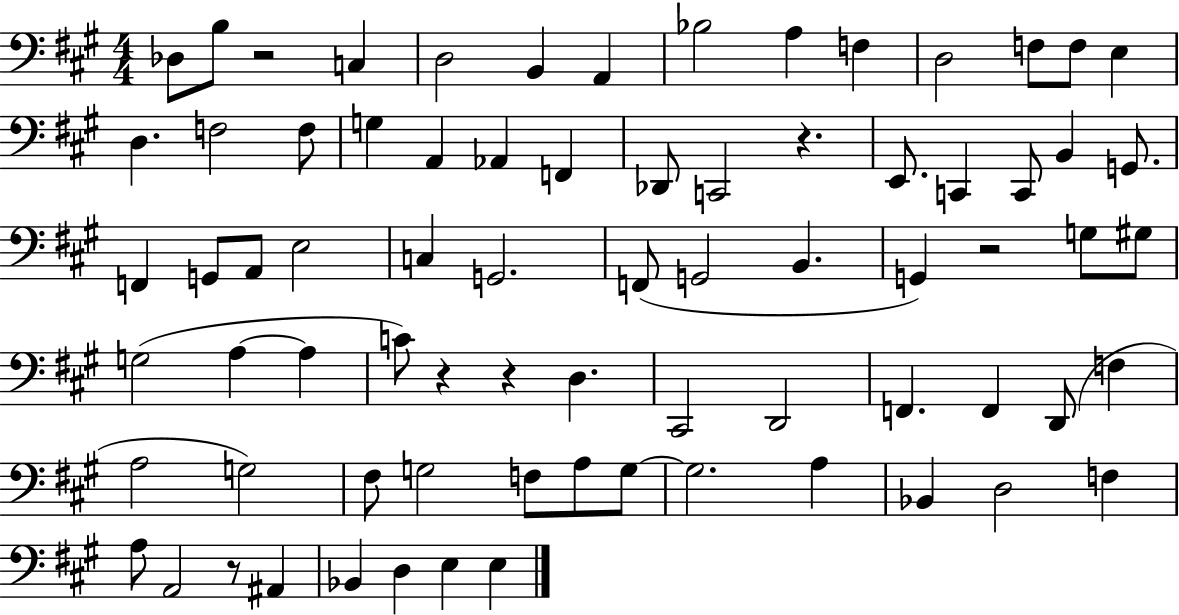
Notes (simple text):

Db3/e B3/e R/h C3/q D3/h B2/q A2/q Bb3/h A3/q F3/q D3/h F3/e F3/e E3/q D3/q. F3/h F3/e G3/q A2/q Ab2/q F2/q Db2/e C2/h R/q. E2/e. C2/q C2/e B2/q G2/e. F2/q G2/e A2/e E3/h C3/q G2/h. F2/e G2/h B2/q. G2/q R/h G3/e G#3/e G3/h A3/q A3/q C4/e R/q R/q D3/q. C#2/h D2/h F2/q. F2/q D2/e F3/q A3/h G3/h F#3/e G3/h F3/e A3/e G3/e G3/h. A3/q Bb2/q D3/h F3/q A3/e A2/h R/e A#2/q Bb2/q D3/q E3/q E3/q